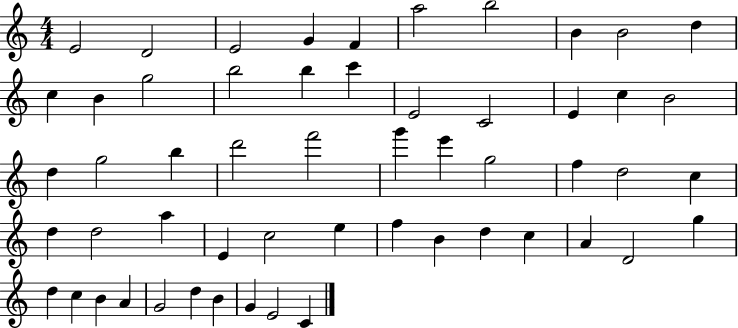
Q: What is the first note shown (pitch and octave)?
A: E4